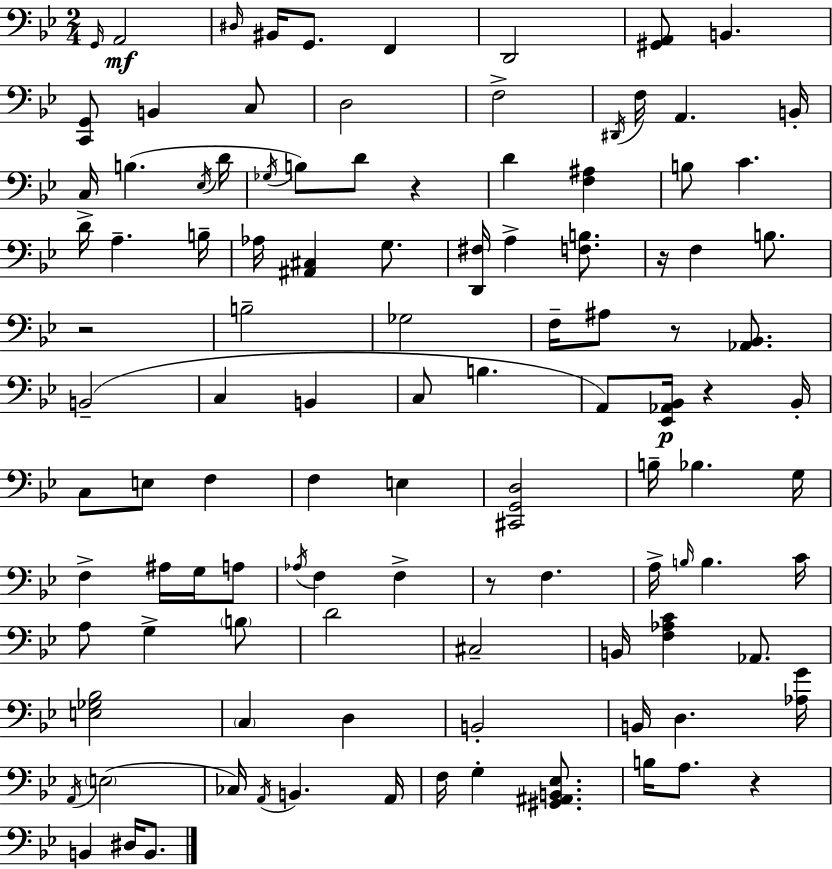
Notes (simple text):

{G2/s} A2/h {D#3/s} B#2/s G2/e. F2/q D2/h [G#2,A2]/e B2/q. [C2,G2]/e B2/q C3/e D3/h F3/h {D#2/s} F3/s A2/q. B2/s C3/s B3/q. {Eb3/s} D4/s {Gb3/s} B3/e D4/e R/q D4/q [F3,A#3]/q B3/e C4/q. D4/s A3/q. B3/s Ab3/s [A#2,C#3]/q G3/e. [D2,F#3]/s A3/q [F3,B3]/e. R/s F3/q B3/e. R/h B3/h Gb3/h F3/s A#3/e R/e [Ab2,Bb2]/e. B2/h C3/q B2/q C3/e B3/q. A2/e [Eb2,Ab2,Bb2]/s R/q Bb2/s C3/e E3/e F3/q F3/q E3/q [C#2,G2,D3]/h B3/s Bb3/q. G3/s F3/q A#3/s G3/s A3/e {Ab3/s} F3/q F3/q R/e F3/q. A3/s {B3/s} B3/q. C4/s A3/e G3/q B3/e D4/h C#3/h B2/s [F3,Ab3,C4]/q Ab2/e. [E3,Gb3,Bb3]/h C3/q D3/q B2/h B2/s D3/q. [Ab3,G4]/s {A2/s} E3/h Cb3/s {A2/s} B2/q. A2/s F3/s G3/q [G#2,A#2,B2,Eb3]/e. B3/s A3/e. R/q B2/q D#3/s B2/e.